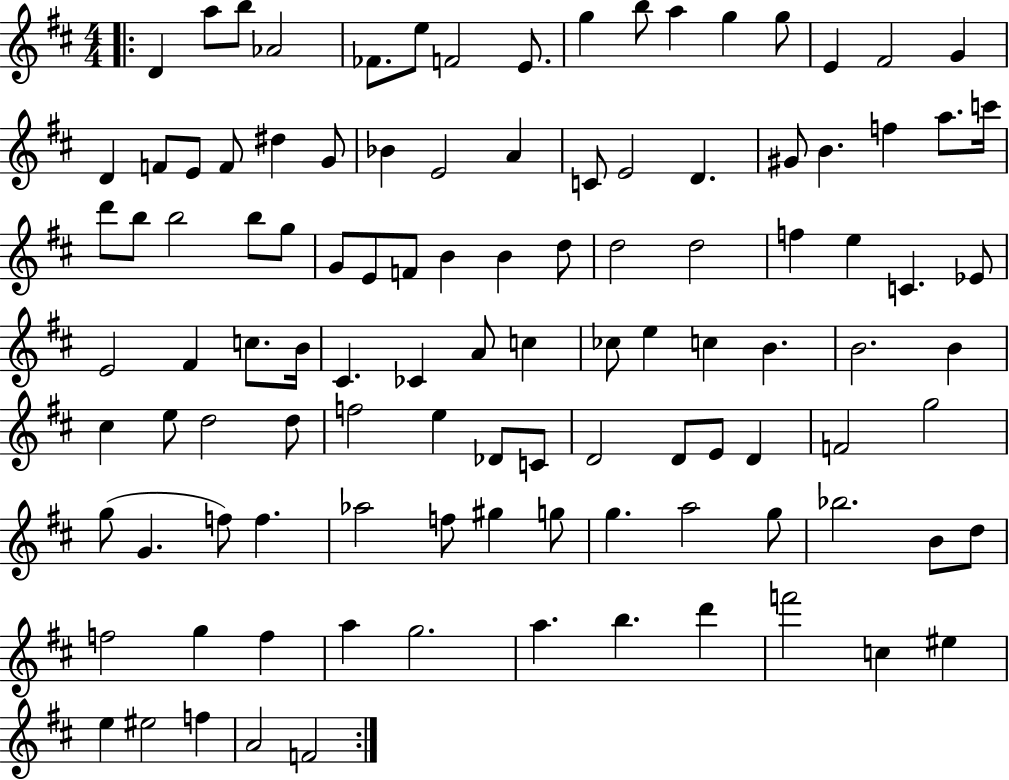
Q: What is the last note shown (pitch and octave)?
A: F4